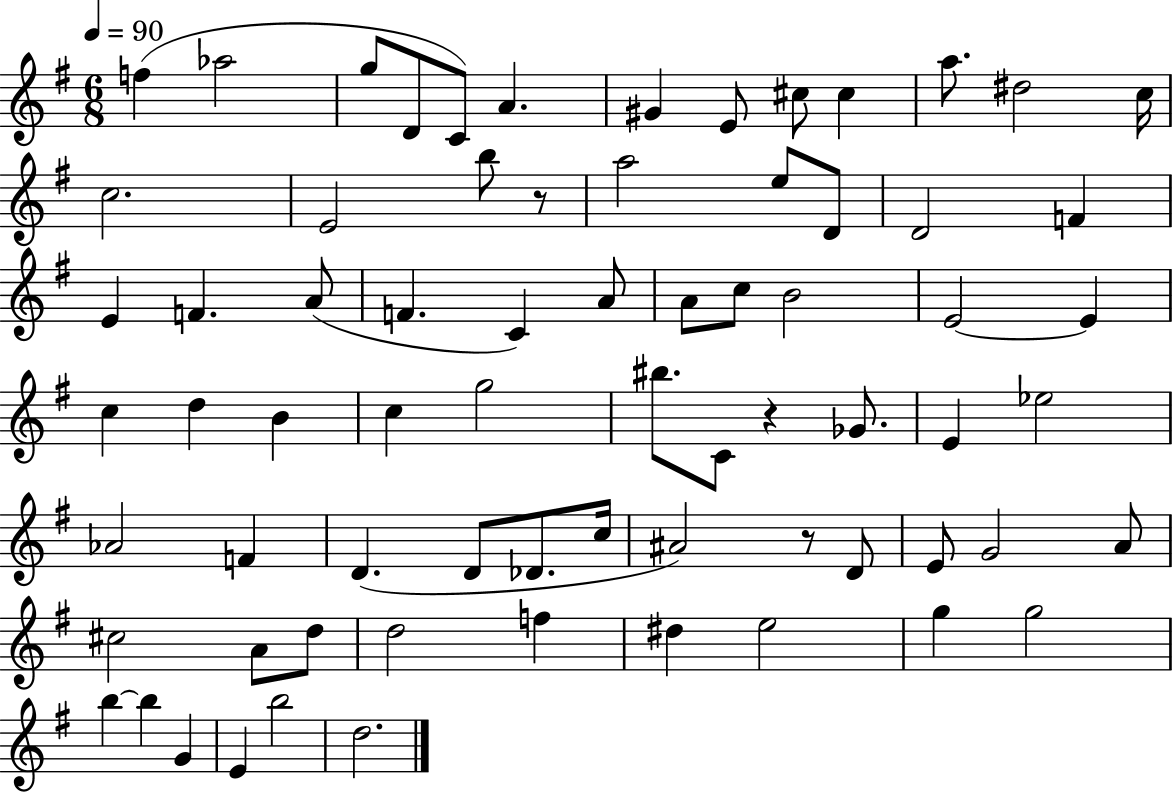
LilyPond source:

{
  \clef treble
  \numericTimeSignature
  \time 6/8
  \key g \major
  \tempo 4 = 90
  f''4( aes''2 | g''8 d'8 c'8) a'4. | gis'4 e'8 cis''8 cis''4 | a''8. dis''2 c''16 | \break c''2. | e'2 b''8 r8 | a''2 e''8 d'8 | d'2 f'4 | \break e'4 f'4. a'8( | f'4. c'4) a'8 | a'8 c''8 b'2 | e'2~ e'4 | \break c''4 d''4 b'4 | c''4 g''2 | bis''8. c'8 r4 ges'8. | e'4 ees''2 | \break aes'2 f'4 | d'4.( d'8 des'8. c''16 | ais'2) r8 d'8 | e'8 g'2 a'8 | \break cis''2 a'8 d''8 | d''2 f''4 | dis''4 e''2 | g''4 g''2 | \break b''4~ b''4 g'4 | e'4 b''2 | d''2. | \bar "|."
}